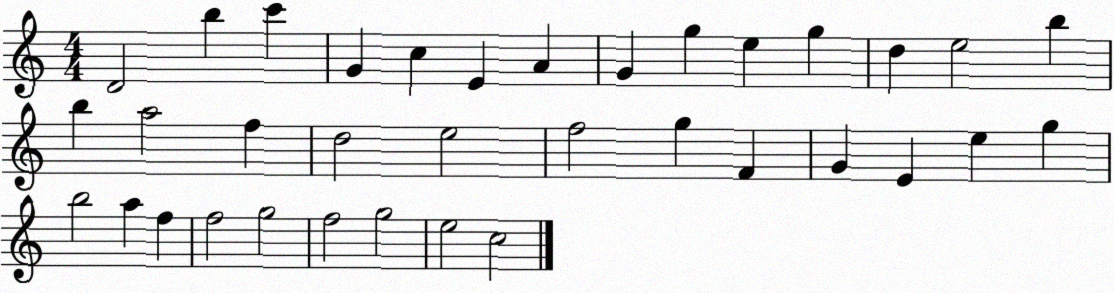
X:1
T:
M:4/4
L:1/8
K:C
D4 b2 c'2 | G2 c2 E2 A2 | G2 g2 e2 g2 | d2 e4 b2 |
b2 a4 f2 | d4 e4 | f4 g2 F2 | G2 E2 e2 g2 |
b4 a2 f2 | f4 g4 | f4 g4 | e4 c4 |]